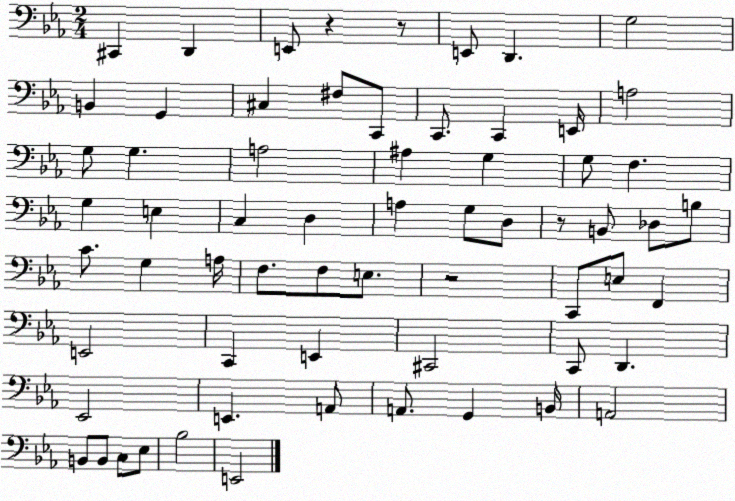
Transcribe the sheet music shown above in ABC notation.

X:1
T:
M:2/4
L:1/8
K:Eb clef=bass
^C,,2 D,,2 | =E,, z2 z | =E,, D,,3 | G,4 |
=B,,2 G,,2 | ^C,2 ^F, =C,, | C,,3/2 C,,2 =E,,/2 | =A,4 |
G, G,3 | =A,4 | ^A,2 G,2 | G, F,3 |
G,2 =E,2 | C,2 D,2 | =A,2 G, D, | z =B,, _D, =B, |
C3/2 G,2 =A,/2 | F,3/2 F, =E,3/2 | z4 | C,, =E, F,,2 |
=E,,4 | C,,2 =E,,2 | ^C,,4 | C,, D,,3 |
E,,4 | =E,,3 =A,, | =A,,3/2 G,,2 =B,,/2 | =A,,4 |
=B,, =B,, C, E, | B,4 | =E,,4 |]